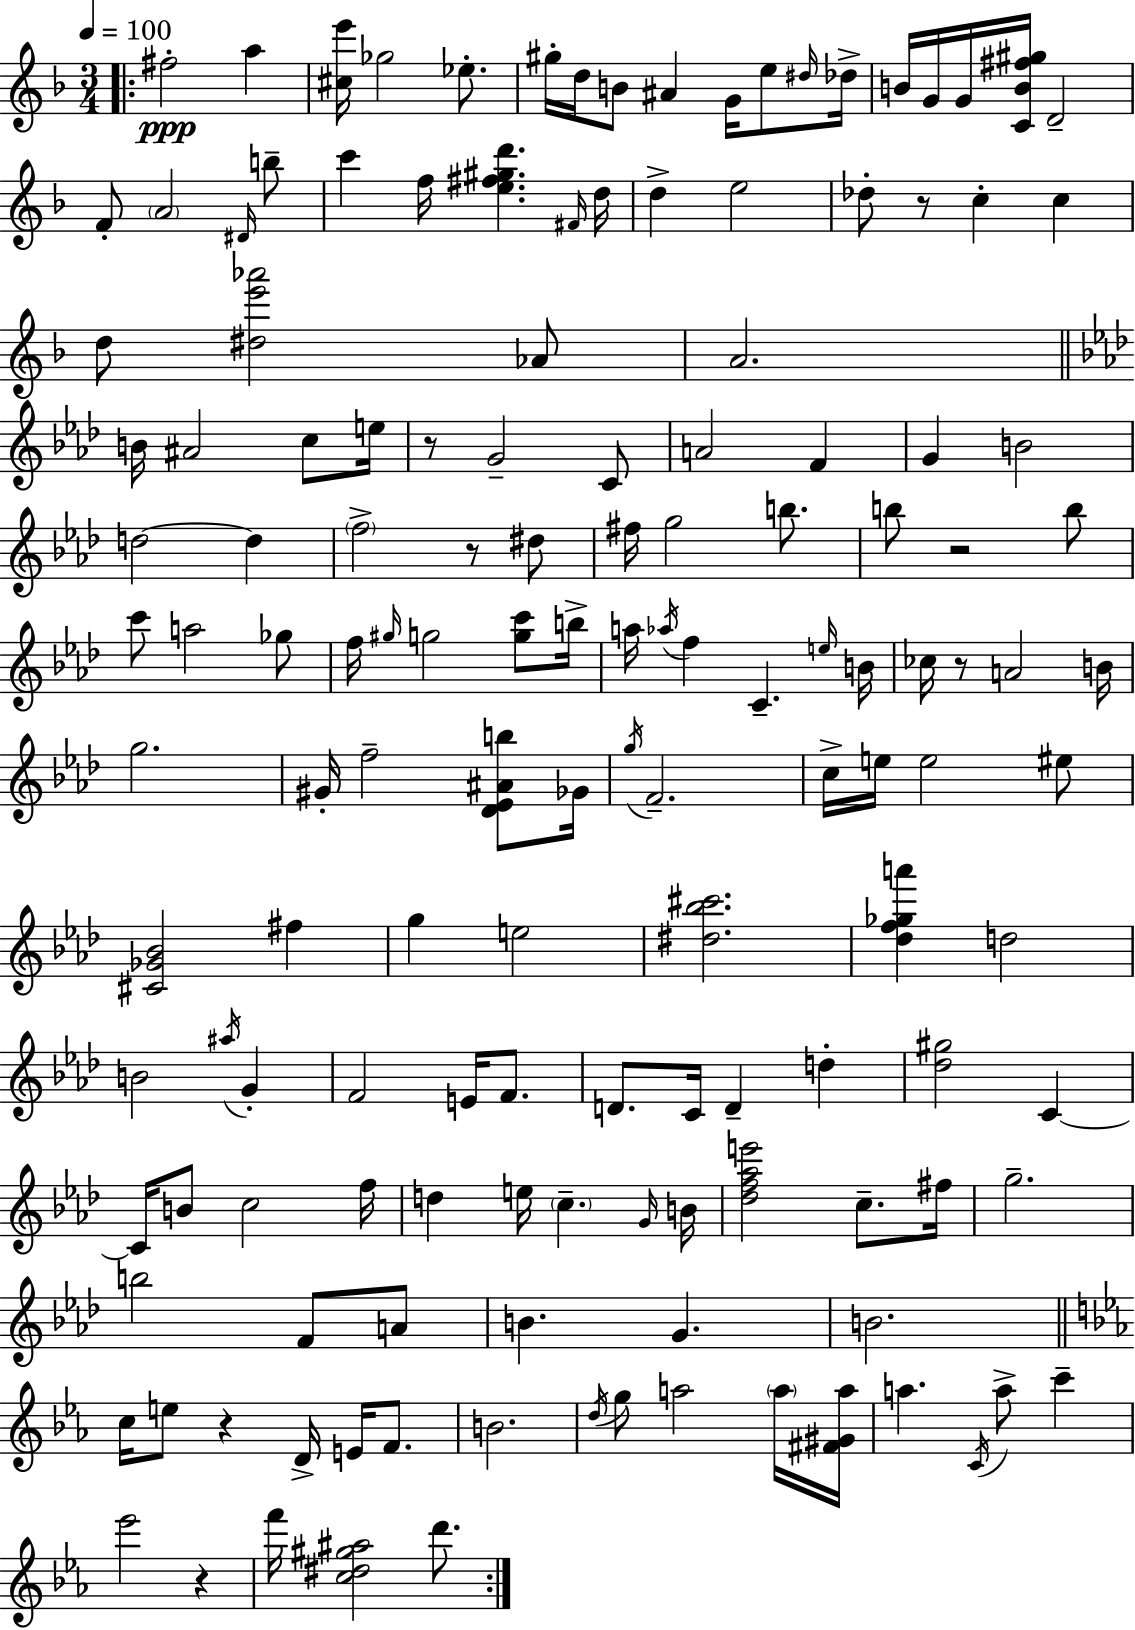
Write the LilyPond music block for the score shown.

{
  \clef treble
  \numericTimeSignature
  \time 3/4
  \key f \major
  \tempo 4 = 100
  \repeat volta 2 { \bar ".|:" fis''2-.\ppp a''4 | <cis'' e'''>16 ges''2 ees''8.-. | gis''16-. d''16 b'8 ais'4 g'16 e''8 \grace { dis''16 } des''16-> | b'16 g'16 g'16 <c' b' fis'' gis''>16 d'2-- | \break f'8-. \parenthesize a'2 \grace { dis'16 } b''8-- | c'''4 f''16 <e'' fis'' gis'' d'''>4. \grace { fis'16 } d''16 | d''4-> e''2 | des''8-. r8 c''4-. c''4 | \break d''8 <dis'' e''' aes'''>2 aes'8 | a'2. | \bar "||" \break \key aes \major b'16 ais'2 c''8 e''16 | r8 g'2-- c'8 | a'2 f'4 | g'4 b'2 | \break d''2~ d''4 | \parenthesize f''2-> r8 dis''8 | fis''16 g''2 b''8. | b''8 r2 b''8 | \break c'''8 a''2 ges''8 | f''16 \grace { gis''16 } g''2 <g'' c'''>8 b''16-> | a''16 \acciaccatura { aes''16 } f''4 c'4.-- \grace { e''16 } b'16 | ces''16 r8 a'2 b'16 | \break g''2. | gis'16-. f''2-- <des' ees' ais' b''>8 ges'16 | \acciaccatura { g''16 } f'2.-- | c''16-> e''16 e''2 eis''8 | \break <cis' ges' bes'>2 fis''4 | g''4 e''2 | <dis'' bes'' cis'''>2. | <des'' f'' ges'' a'''>4 d''2 | \break b'2 \acciaccatura { ais''16 } g'4-. | f'2 e'16 f'8. | d'8. c'16 d'4-- d''4-. | <des'' gis''>2 c'4~ | \break c'16 b'8 c''2 f''16 | d''4 e''16 \parenthesize c''4.-- \grace { g'16 } b'16 | <des'' f'' aes'' e'''>2 c''8.-- fis''16 | g''2.-- | \break b''2 f'8 a'8 | b'4. g'4. | b'2. | \bar "||" \break \key c \minor c''16 e''8 r4 d'16-> e'16 f'8. | b'2. | \acciaccatura { d''16 } g''8 a''2 \parenthesize a''16 <fis' gis' a''>16 | a''4. \acciaccatura { c'16 } a''8-> c'''4-- | \break ees'''2 r4 | f'''16 <c'' dis'' gis'' ais''>2 d'''8. | }
}